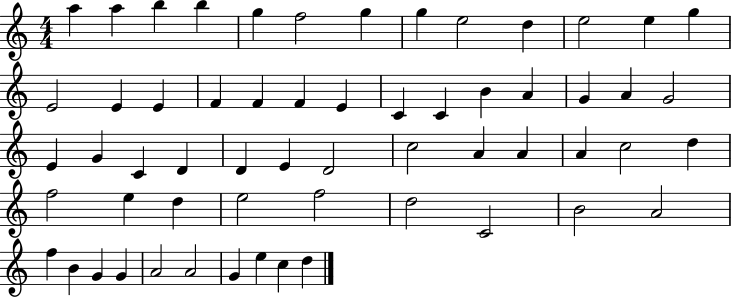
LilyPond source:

{
  \clef treble
  \numericTimeSignature
  \time 4/4
  \key c \major
  a''4 a''4 b''4 b''4 | g''4 f''2 g''4 | g''4 e''2 d''4 | e''2 e''4 g''4 | \break e'2 e'4 e'4 | f'4 f'4 f'4 e'4 | c'4 c'4 b'4 a'4 | g'4 a'4 g'2 | \break e'4 g'4 c'4 d'4 | d'4 e'4 d'2 | c''2 a'4 a'4 | a'4 c''2 d''4 | \break f''2 e''4 d''4 | e''2 f''2 | d''2 c'2 | b'2 a'2 | \break f''4 b'4 g'4 g'4 | a'2 a'2 | g'4 e''4 c''4 d''4 | \bar "|."
}